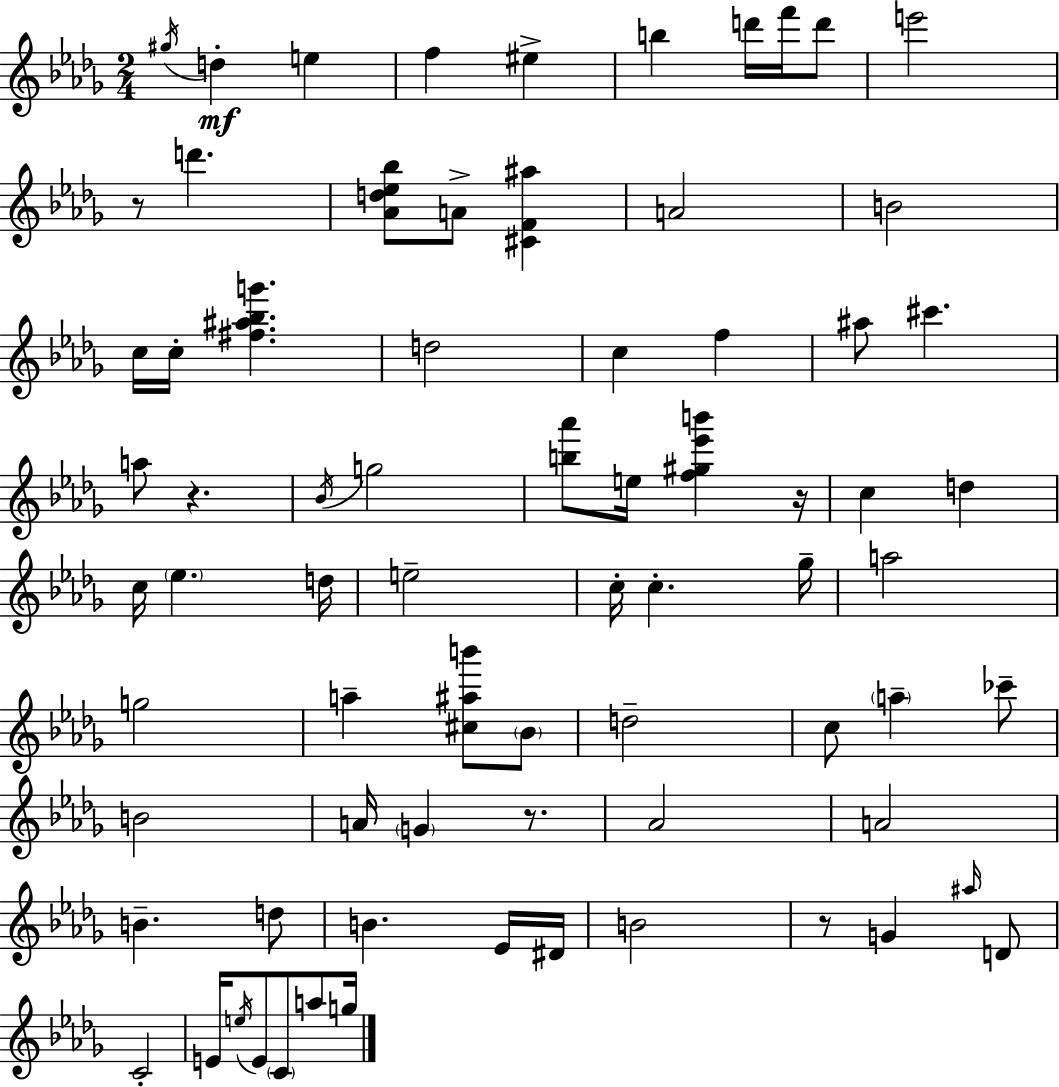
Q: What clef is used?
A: treble